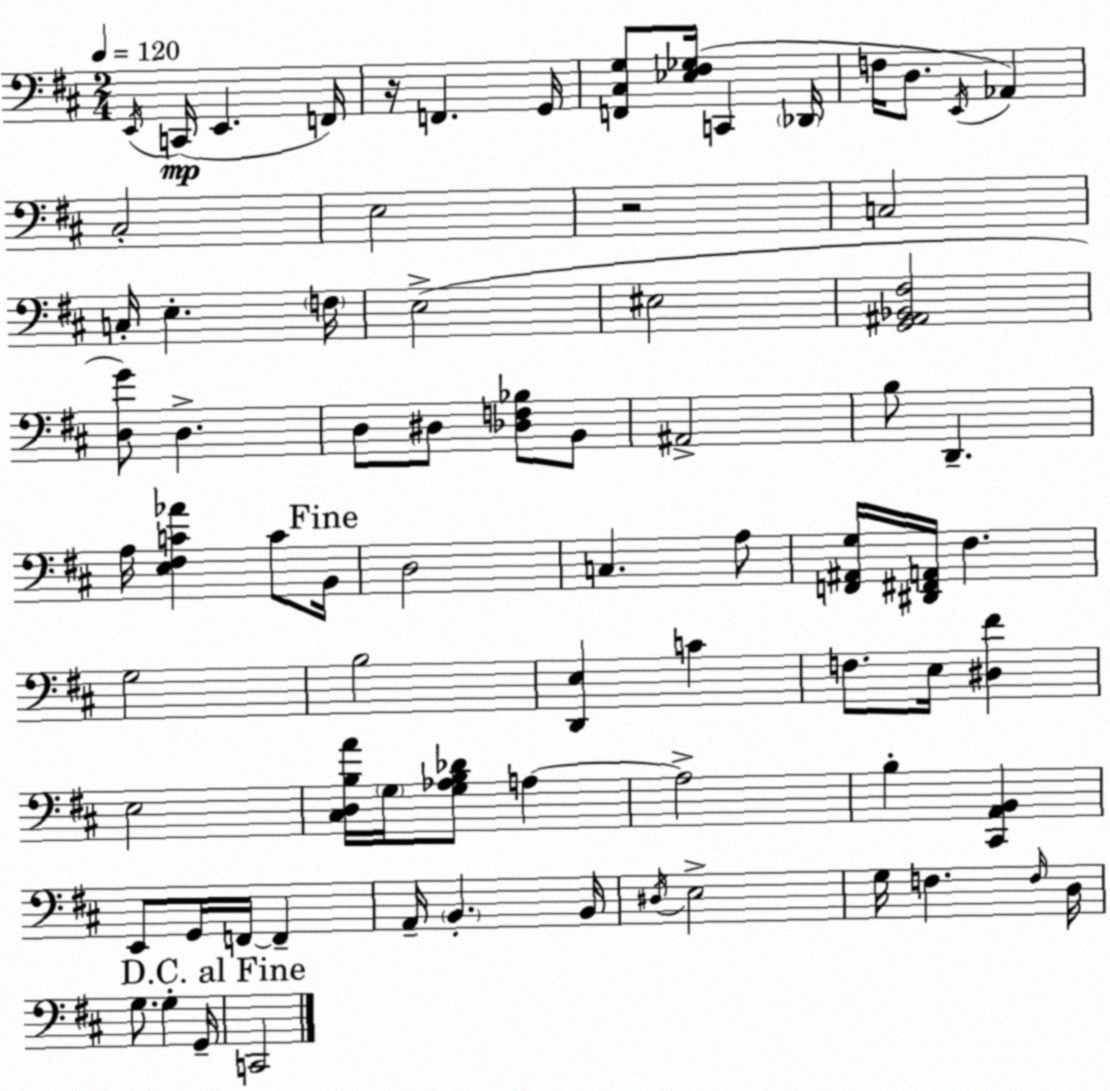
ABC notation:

X:1
T:
M:2/4
L:1/8
Q:1/4=120
K:D clef=bass
{/E,,/2} (!mp!=C,,/2 E,,3 =F,,/2) | z/2 =F,,3 G,,/2 | [=F,,C,G,] ([_E,^F,_G,]/2 =C,,2 _D,,/2 | =F,/2 D,3/2 {/E,,/2} _A,,2) |
.C,4 | E,4 | z4 | =C,4 |
.=C,/2 .E,3 =F,/2 | (!accent!E,4 | ^E,4 | [G,,^A,,_B,,F,]4 |
[D,G]) !accent!D,3 | D, ^D, [_D,=F,_B,] =B,, | !accent!^A,,4 | B, !tenuto!D,,3 |
A,/2 [E,F,=C_A]2 =C B,,/2 "^Fine"| D,4 | =C,3 A, | [=F,,^A,,G,]/2 [^D,,^F,,=A,,]/2 ^F,3 |
G,4 | B,4 | [D,,E,]2 =C2 | =F,3/2 E,/2 [^D,^F]2 |
E,4 | [C,D,B,A]/2 G,/2 [G,_A,B,_D] =A,2- | !accent!A,4 | .B,2 [C,,A,,B,,]2 |
E,, G,,/2 =F,,/2- !tenuto!=F,,2 | !tenuto!A,,/2 .B,,3 B,,/2 | {/^D,/2} !accent!E,4 | G,/2 =F,3 {=F,/2} D,/2 |
G,3/2 .G,2 !tenuto!G,,/2 | =C,,4 "^D.C. al Fine"|]